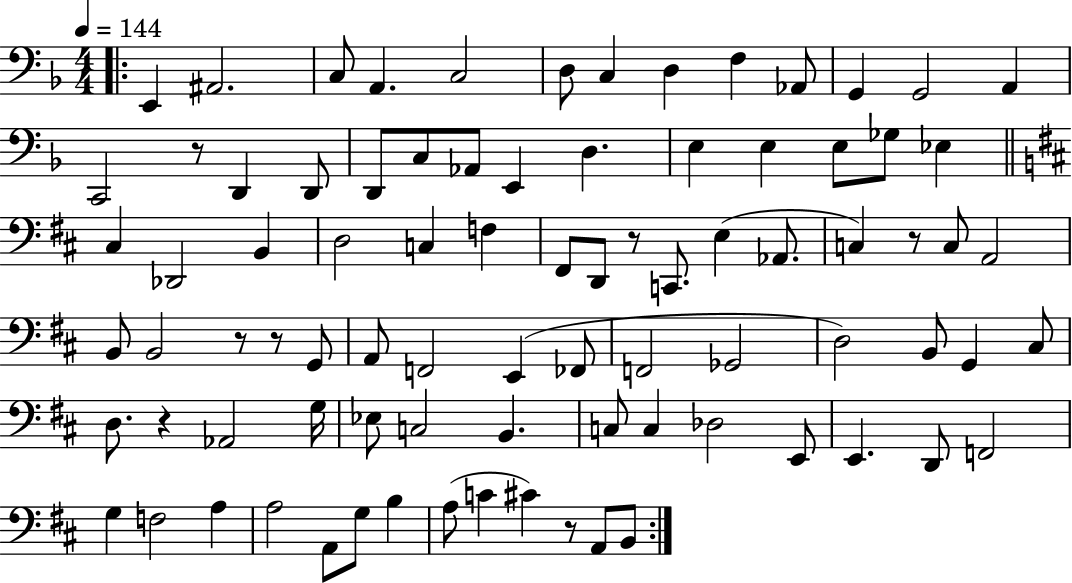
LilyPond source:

{
  \clef bass
  \numericTimeSignature
  \time 4/4
  \key f \major
  \tempo 4 = 144
  \repeat volta 2 { \bar ".|:" e,4 ais,2. | c8 a,4. c2 | d8 c4 d4 f4 aes,8 | g,4 g,2 a,4 | \break c,2 r8 d,4 d,8 | d,8 c8 aes,8 e,4 d4. | e4 e4 e8 ges8 ees4 | \bar "||" \break \key b \minor cis4 des,2 b,4 | d2 c4 f4 | fis,8 d,8 r8 c,8. e4( aes,8. | c4) r8 c8 a,2 | \break b,8 b,2 r8 r8 g,8 | a,8 f,2 e,4( fes,8 | f,2 ges,2 | d2) b,8 g,4 cis8 | \break d8. r4 aes,2 g16 | ees8 c2 b,4. | c8 c4 des2 e,8 | e,4. d,8 f,2 | \break g4 f2 a4 | a2 a,8 g8 b4 | a8( c'4 cis'4) r8 a,8 b,8 | }
}